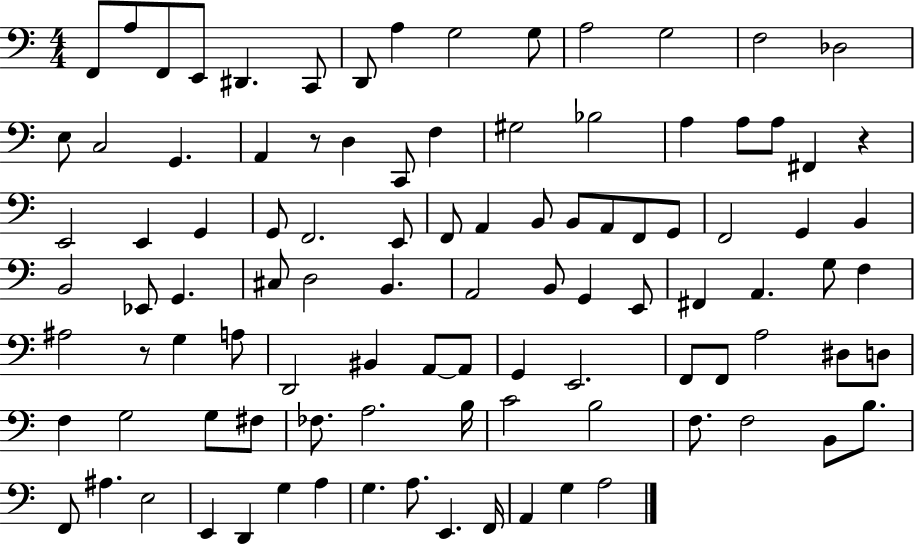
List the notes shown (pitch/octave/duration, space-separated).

F2/e A3/e F2/e E2/e D#2/q. C2/e D2/e A3/q G3/h G3/e A3/h G3/h F3/h Db3/h E3/e C3/h G2/q. A2/q R/e D3/q C2/e F3/q G#3/h Bb3/h A3/q A3/e A3/e F#2/q R/q E2/h E2/q G2/q G2/e F2/h. E2/e F2/e A2/q B2/e B2/e A2/e F2/e G2/e F2/h G2/q B2/q B2/h Eb2/e G2/q. C#3/e D3/h B2/q. A2/h B2/e G2/q E2/e F#2/q A2/q. G3/e F3/q A#3/h R/e G3/q A3/e D2/h B#2/q A2/e A2/e G2/q E2/h. F2/e F2/e A3/h D#3/e D3/e F3/q G3/h G3/e F#3/e Fb3/e. A3/h. B3/s C4/h B3/h F3/e. F3/h B2/e B3/e. F2/e A#3/q. E3/h E2/q D2/q G3/q A3/q G3/q. A3/e. E2/q. F2/s A2/q G3/q A3/h